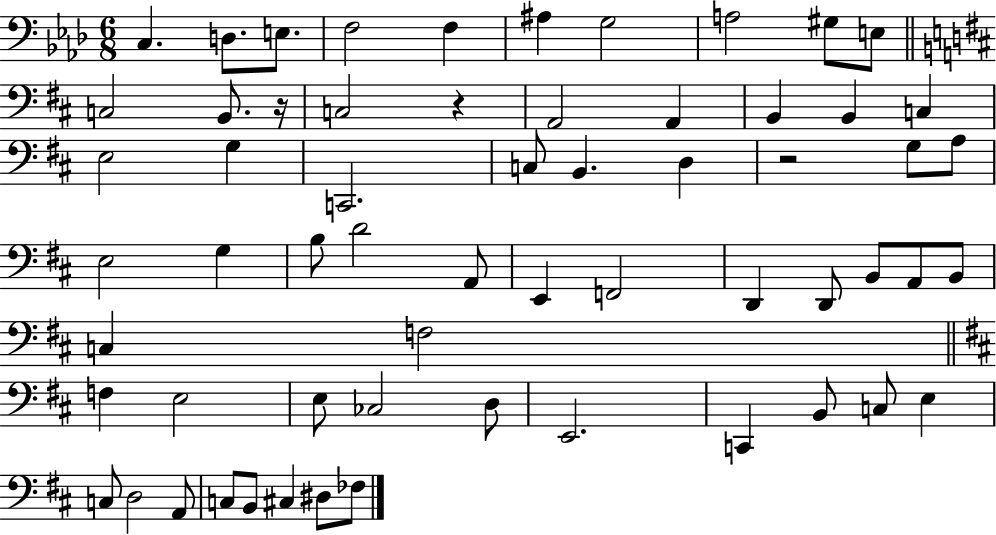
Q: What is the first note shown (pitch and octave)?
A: C3